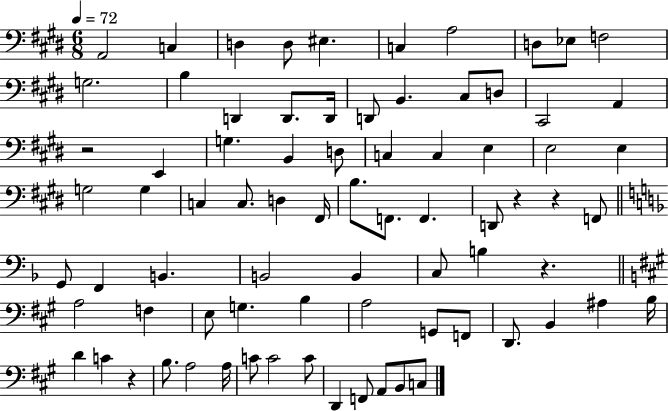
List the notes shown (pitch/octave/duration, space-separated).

A2/h C3/q D3/q D3/e E#3/q. C3/q A3/h D3/e Eb3/e F3/h G3/h. B3/q D2/q D2/e. D2/s D2/e B2/q. C#3/e D3/e C#2/h A2/q R/h E2/q G3/q. B2/q D3/e C3/q C3/q E3/q E3/h E3/q G3/h G3/q C3/q C3/e. D3/q F#2/s B3/e. F2/e. F2/q. D2/e R/q R/q F2/e G2/e F2/q B2/q. B2/h B2/q C3/e B3/q R/q. A3/h F3/q E3/e G3/q. B3/q A3/h G2/e F2/e D2/e. B2/q A#3/q B3/s D4/q C4/q R/q B3/e. A3/h A3/s C4/e C4/h C4/e D2/q F2/e A2/e B2/e C3/e